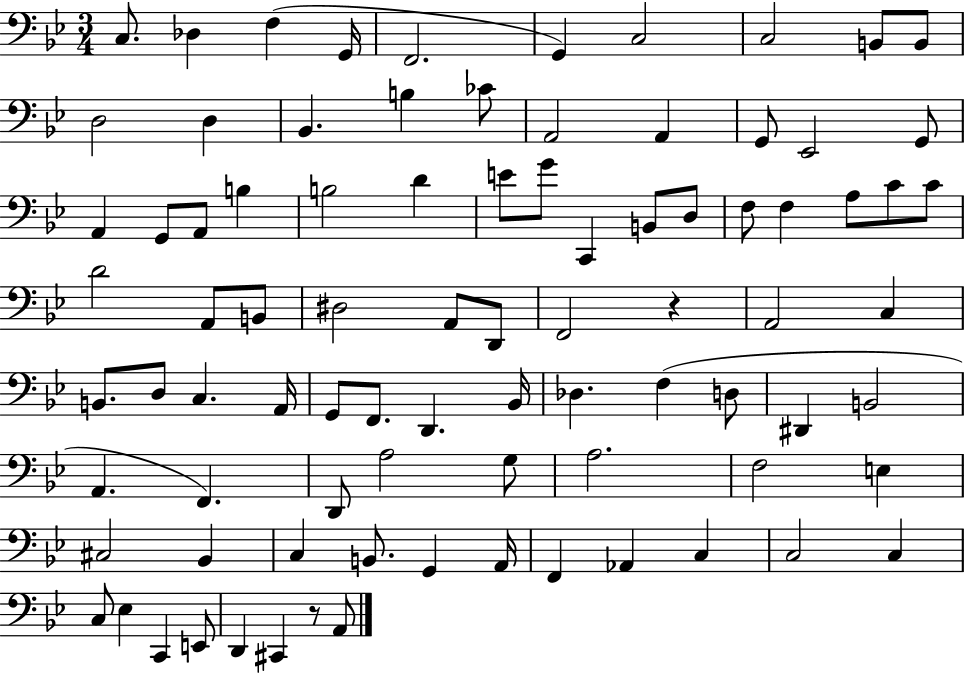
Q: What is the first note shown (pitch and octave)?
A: C3